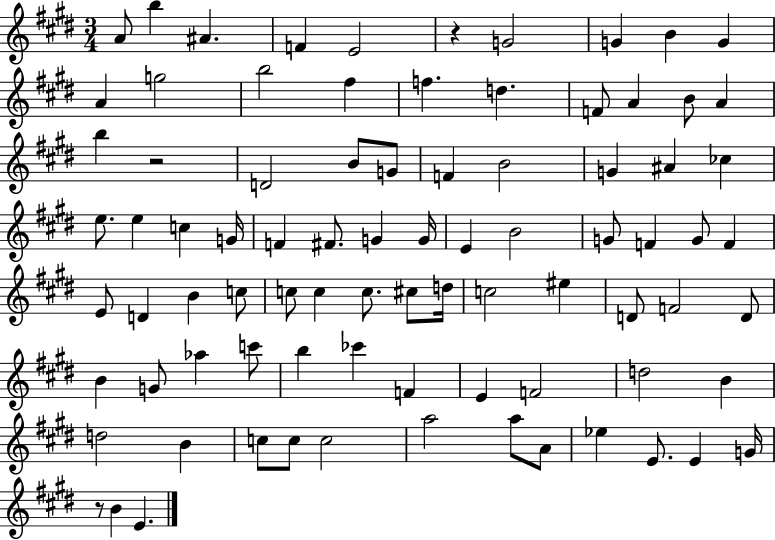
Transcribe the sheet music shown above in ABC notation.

X:1
T:
M:3/4
L:1/8
K:E
A b2 ^A3 | =F2 E4 | z2 =G4 | =G2 B2 =G2 |
A2 =g4 | b4 f2 | =f3 =d3 | =F A2 B A2 |
b2 z4 | =D4 B =G | =F2 B4 | =G2 ^A2 _c2 |
e3/2 e2 =c2 =G/2 | =F2 ^F3/2 =G2 =G/2 | E2 B4 | =G =F2 =G =F2 |
E =D2 B2 =c | =c =c2 =c3/2 ^c =d/2 | =c4 ^e2 | =D =F4 =D |
B2 =G _a2 =c' | b2 _c'2 =F2 | E2 =F4 | =d4 B2 |
=d4 B2 | =c =c =c4 | a4 a A | _e2 =E3/2 =E2 =G/2 |
z B2 E3 |]